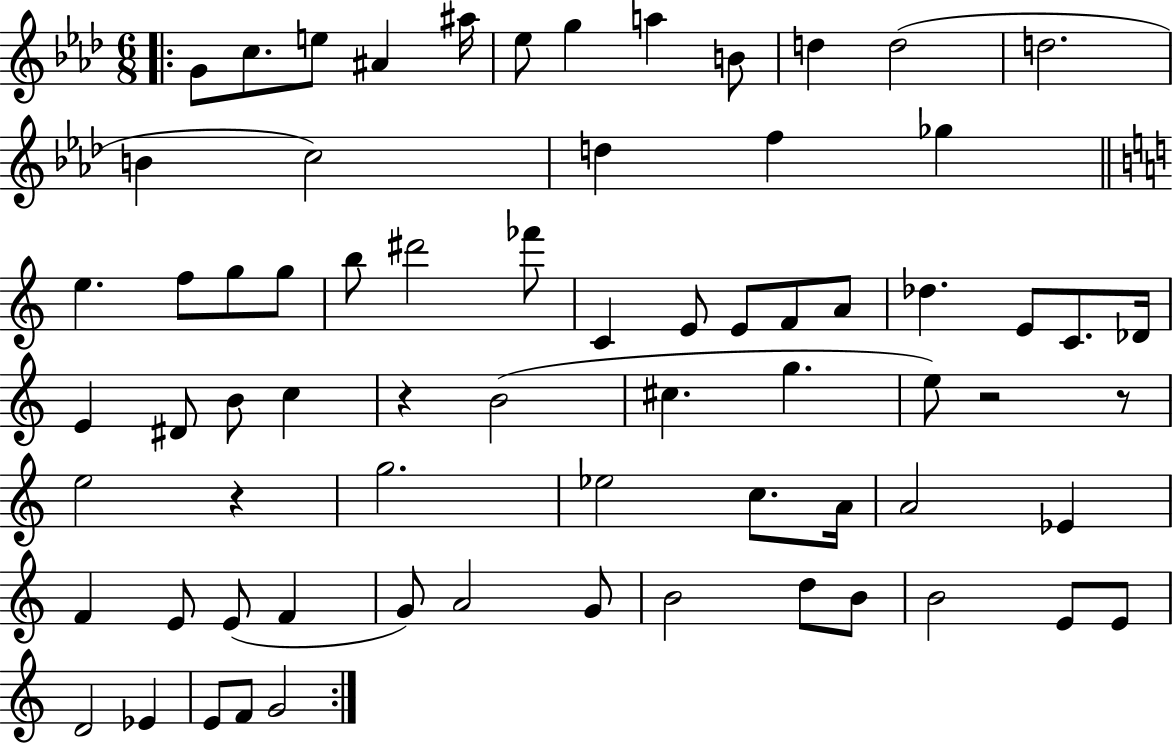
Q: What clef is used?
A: treble